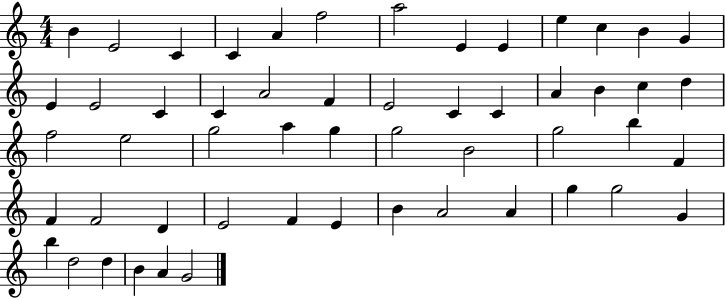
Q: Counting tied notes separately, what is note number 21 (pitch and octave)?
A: C4